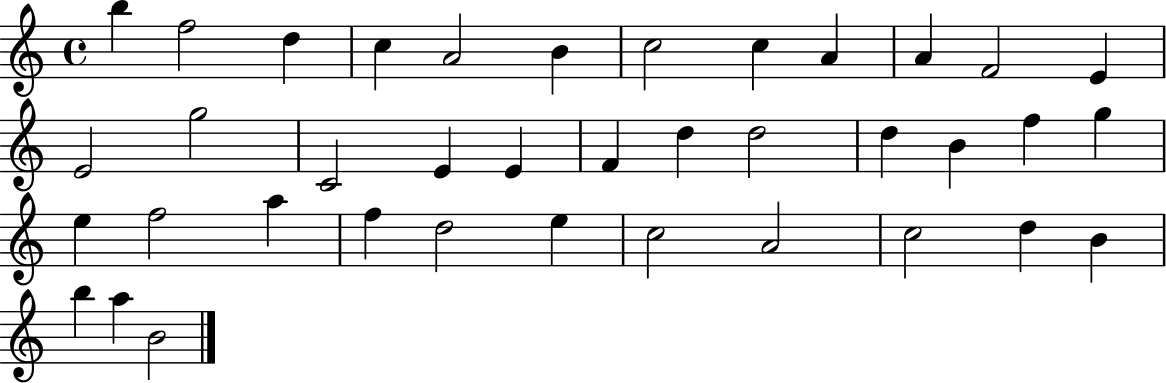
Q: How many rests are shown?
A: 0